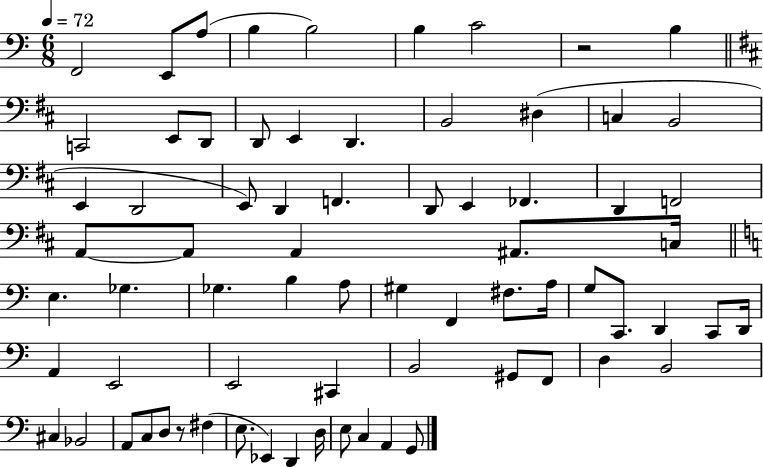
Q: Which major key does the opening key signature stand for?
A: C major